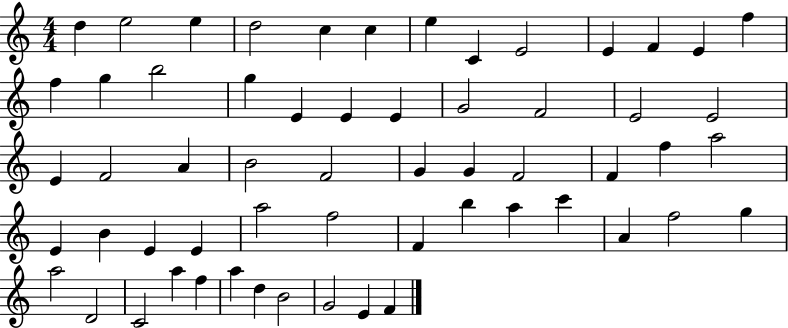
{
  \clef treble
  \numericTimeSignature
  \time 4/4
  \key c \major
  d''4 e''2 e''4 | d''2 c''4 c''4 | e''4 c'4 e'2 | e'4 f'4 e'4 f''4 | \break f''4 g''4 b''2 | g''4 e'4 e'4 e'4 | g'2 f'2 | e'2 e'2 | \break e'4 f'2 a'4 | b'2 f'2 | g'4 g'4 f'2 | f'4 f''4 a''2 | \break e'4 b'4 e'4 e'4 | a''2 f''2 | f'4 b''4 a''4 c'''4 | a'4 f''2 g''4 | \break a''2 d'2 | c'2 a''4 f''4 | a''4 d''4 b'2 | g'2 e'4 f'4 | \break \bar "|."
}